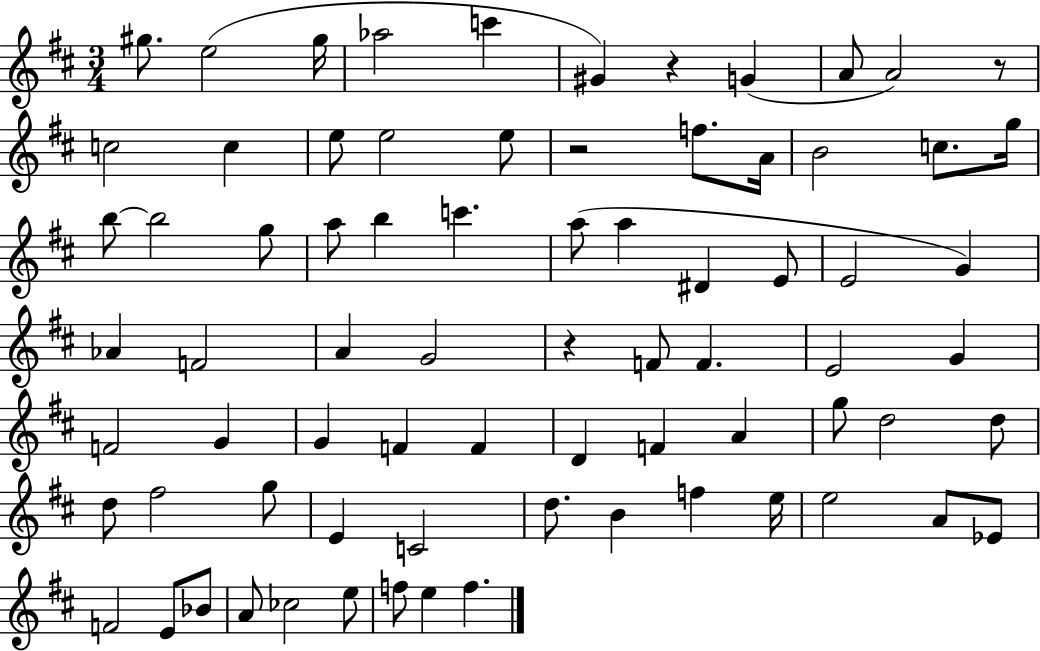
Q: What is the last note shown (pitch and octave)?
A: F5